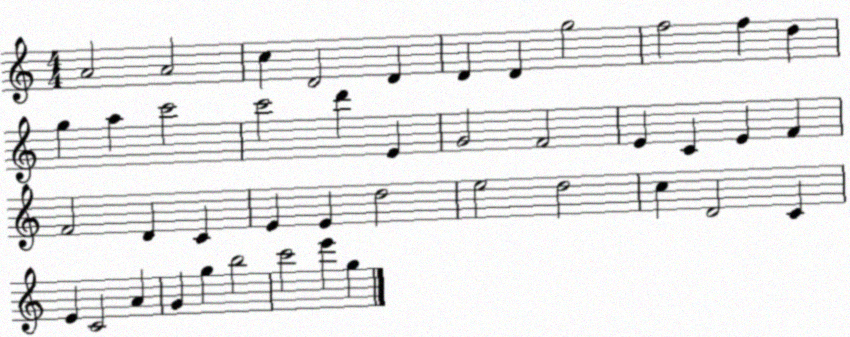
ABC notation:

X:1
T:
M:4/4
L:1/8
K:C
A4 A4 | c2 D4 D2 | D2 D2 g4 | f4 f2 d2 |
g2 a2 c'4 | c'4 d'2 E2 | G4 F4 | E2 C2 E2 F2 |
F4 D2 C2 | E2 E2 d4 | e4 d4 | c2 D4 C2 |
E2 C4 A2 | G2 g2 b4 | c'4 e'2 g2 |]